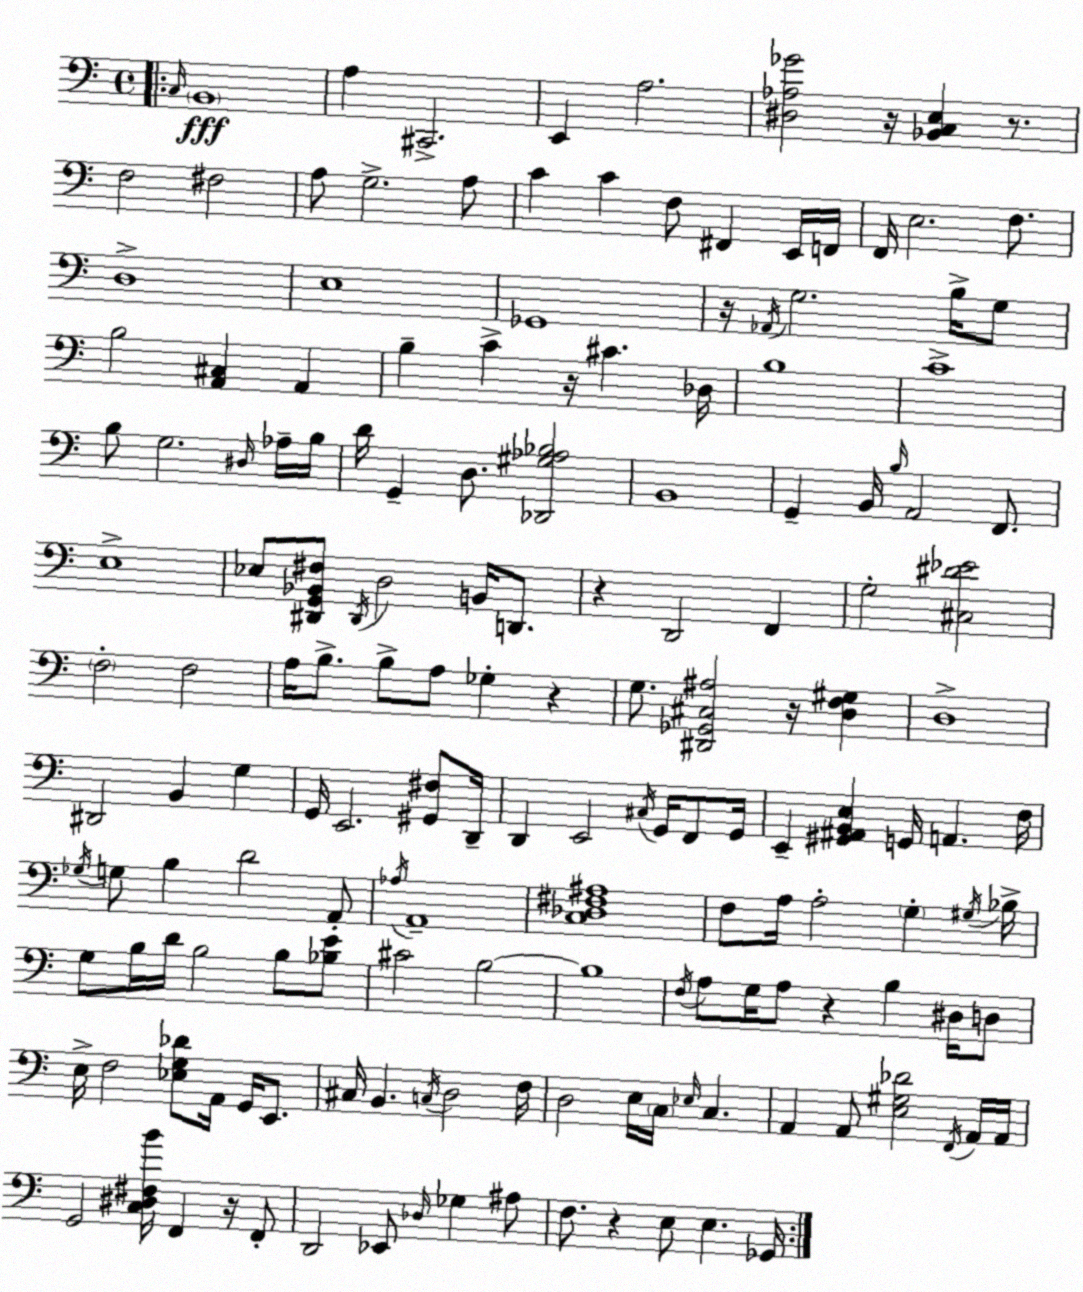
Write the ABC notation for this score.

X:1
T:
M:C
L:1/8
K:C clef=bass
|: {C,/2} !fff!B,,8 | A,2 !accent!^C,,6 | E,,2 A,6 | [^D,_A,_G]4 z/2 [_B,,C,E,]2 z3/2 |
F,4 ^F,4 | A, !accent!G,6 A, | C2 C2 F, ^F,,2 E,,/2 =F,,/2 | F,,/2 E,6 F,3/2 |
!accent!D,8 | E,8 | _G,,8 | z/2 {/_A,,/2} G,6 !accent!B,/2 G, |
B,4 [A,,^C,]2 A,,2 | !tenuto!B,2 !accent!C2 z/2 ^C3 _D,/2 | B,8 | !accent!C8 |
B, G,6 {^D,/2} !tenuto!_A,/2 B,/2 | D/2 !tenuto!G,,2 D,3/2 [_D,,^G,_A,_B,]4 | B,,8 | !tenuto!G,,2 B,,/2 {B,/2} A,,4 F,,3/2 |
!accent!E,8 | _E, [^D,,G,,_B,,^F,] {/^D,,/2} =D,4 =B,,/2 =D,,3/2 | z2 D,,4 F,,2 | .G,4 [^C,^D_E]4 |
.F,4 F,4 | A,/2 !accent!B,3/2 !accent!B, A, ._G,2 z2 | G,3/2 [^D,,_G,,^C,^A,]4 z/2 [=D,F,^G,]2 | !accent!D,8 |
^D,,4 B,,2 G,2 | G,,/2 E,,6 [^G,,^F,] !tenuto!D,,/2 | D,,2 E,,4 {/^C,/2} G,,/2 F,, G,,/2 | !tenuto!E,,2 [^G,,^A,,B,,E,]2 =G,,/2 =A,,3 F,/2 |
{/_G,/2} =G, B,2 D4 .A,, | {/_A,/2} !tenuto!=A,,8 | [C,_D,^F,^A,]8 | F, A,/2 .A,4 .G,2 {/^G,/2} !accent!_B,/2 |
G, B,/2 D/2 B,4 B, [_B,E] | ^C4 B,4- | B,8 | {/F,/2} A, G,/2 A, z2 B,2 ^D,/2 =D, |
!accent!E,/2 F,4 [_E,G,_D] A,,/2 G,,/2 =E,,3/2 | ^C,/2 B,,3 {/=C,/2} D,4 F,/2 | D,4 E,/2 C,/2 {_E,/2} C,3 | A,,2 A,, [E,^G,_D]4 {/F,,/2} A,,/2 A,,/2 |
G,,4 [C,^D,^F,B]/2 =F,,2 z/2 .=F,, | D,,4 _E,, {_D,/2} _G,2 ^A, | F,3/2 z2 E, E,3 _G,,/2 :|